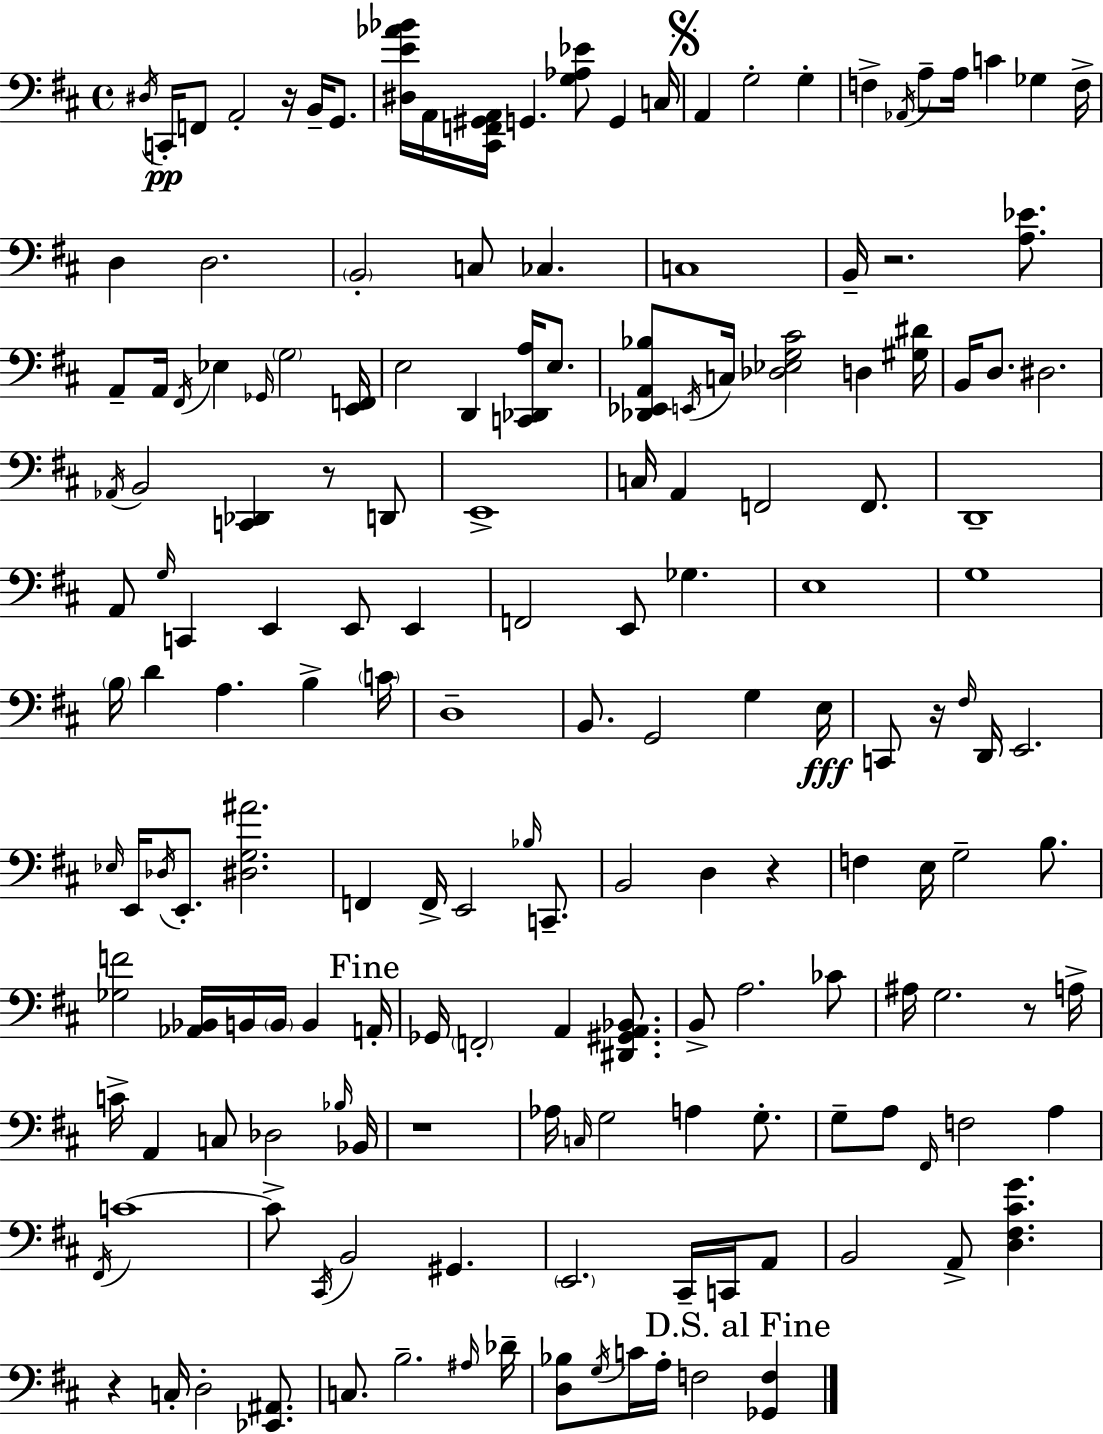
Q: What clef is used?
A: bass